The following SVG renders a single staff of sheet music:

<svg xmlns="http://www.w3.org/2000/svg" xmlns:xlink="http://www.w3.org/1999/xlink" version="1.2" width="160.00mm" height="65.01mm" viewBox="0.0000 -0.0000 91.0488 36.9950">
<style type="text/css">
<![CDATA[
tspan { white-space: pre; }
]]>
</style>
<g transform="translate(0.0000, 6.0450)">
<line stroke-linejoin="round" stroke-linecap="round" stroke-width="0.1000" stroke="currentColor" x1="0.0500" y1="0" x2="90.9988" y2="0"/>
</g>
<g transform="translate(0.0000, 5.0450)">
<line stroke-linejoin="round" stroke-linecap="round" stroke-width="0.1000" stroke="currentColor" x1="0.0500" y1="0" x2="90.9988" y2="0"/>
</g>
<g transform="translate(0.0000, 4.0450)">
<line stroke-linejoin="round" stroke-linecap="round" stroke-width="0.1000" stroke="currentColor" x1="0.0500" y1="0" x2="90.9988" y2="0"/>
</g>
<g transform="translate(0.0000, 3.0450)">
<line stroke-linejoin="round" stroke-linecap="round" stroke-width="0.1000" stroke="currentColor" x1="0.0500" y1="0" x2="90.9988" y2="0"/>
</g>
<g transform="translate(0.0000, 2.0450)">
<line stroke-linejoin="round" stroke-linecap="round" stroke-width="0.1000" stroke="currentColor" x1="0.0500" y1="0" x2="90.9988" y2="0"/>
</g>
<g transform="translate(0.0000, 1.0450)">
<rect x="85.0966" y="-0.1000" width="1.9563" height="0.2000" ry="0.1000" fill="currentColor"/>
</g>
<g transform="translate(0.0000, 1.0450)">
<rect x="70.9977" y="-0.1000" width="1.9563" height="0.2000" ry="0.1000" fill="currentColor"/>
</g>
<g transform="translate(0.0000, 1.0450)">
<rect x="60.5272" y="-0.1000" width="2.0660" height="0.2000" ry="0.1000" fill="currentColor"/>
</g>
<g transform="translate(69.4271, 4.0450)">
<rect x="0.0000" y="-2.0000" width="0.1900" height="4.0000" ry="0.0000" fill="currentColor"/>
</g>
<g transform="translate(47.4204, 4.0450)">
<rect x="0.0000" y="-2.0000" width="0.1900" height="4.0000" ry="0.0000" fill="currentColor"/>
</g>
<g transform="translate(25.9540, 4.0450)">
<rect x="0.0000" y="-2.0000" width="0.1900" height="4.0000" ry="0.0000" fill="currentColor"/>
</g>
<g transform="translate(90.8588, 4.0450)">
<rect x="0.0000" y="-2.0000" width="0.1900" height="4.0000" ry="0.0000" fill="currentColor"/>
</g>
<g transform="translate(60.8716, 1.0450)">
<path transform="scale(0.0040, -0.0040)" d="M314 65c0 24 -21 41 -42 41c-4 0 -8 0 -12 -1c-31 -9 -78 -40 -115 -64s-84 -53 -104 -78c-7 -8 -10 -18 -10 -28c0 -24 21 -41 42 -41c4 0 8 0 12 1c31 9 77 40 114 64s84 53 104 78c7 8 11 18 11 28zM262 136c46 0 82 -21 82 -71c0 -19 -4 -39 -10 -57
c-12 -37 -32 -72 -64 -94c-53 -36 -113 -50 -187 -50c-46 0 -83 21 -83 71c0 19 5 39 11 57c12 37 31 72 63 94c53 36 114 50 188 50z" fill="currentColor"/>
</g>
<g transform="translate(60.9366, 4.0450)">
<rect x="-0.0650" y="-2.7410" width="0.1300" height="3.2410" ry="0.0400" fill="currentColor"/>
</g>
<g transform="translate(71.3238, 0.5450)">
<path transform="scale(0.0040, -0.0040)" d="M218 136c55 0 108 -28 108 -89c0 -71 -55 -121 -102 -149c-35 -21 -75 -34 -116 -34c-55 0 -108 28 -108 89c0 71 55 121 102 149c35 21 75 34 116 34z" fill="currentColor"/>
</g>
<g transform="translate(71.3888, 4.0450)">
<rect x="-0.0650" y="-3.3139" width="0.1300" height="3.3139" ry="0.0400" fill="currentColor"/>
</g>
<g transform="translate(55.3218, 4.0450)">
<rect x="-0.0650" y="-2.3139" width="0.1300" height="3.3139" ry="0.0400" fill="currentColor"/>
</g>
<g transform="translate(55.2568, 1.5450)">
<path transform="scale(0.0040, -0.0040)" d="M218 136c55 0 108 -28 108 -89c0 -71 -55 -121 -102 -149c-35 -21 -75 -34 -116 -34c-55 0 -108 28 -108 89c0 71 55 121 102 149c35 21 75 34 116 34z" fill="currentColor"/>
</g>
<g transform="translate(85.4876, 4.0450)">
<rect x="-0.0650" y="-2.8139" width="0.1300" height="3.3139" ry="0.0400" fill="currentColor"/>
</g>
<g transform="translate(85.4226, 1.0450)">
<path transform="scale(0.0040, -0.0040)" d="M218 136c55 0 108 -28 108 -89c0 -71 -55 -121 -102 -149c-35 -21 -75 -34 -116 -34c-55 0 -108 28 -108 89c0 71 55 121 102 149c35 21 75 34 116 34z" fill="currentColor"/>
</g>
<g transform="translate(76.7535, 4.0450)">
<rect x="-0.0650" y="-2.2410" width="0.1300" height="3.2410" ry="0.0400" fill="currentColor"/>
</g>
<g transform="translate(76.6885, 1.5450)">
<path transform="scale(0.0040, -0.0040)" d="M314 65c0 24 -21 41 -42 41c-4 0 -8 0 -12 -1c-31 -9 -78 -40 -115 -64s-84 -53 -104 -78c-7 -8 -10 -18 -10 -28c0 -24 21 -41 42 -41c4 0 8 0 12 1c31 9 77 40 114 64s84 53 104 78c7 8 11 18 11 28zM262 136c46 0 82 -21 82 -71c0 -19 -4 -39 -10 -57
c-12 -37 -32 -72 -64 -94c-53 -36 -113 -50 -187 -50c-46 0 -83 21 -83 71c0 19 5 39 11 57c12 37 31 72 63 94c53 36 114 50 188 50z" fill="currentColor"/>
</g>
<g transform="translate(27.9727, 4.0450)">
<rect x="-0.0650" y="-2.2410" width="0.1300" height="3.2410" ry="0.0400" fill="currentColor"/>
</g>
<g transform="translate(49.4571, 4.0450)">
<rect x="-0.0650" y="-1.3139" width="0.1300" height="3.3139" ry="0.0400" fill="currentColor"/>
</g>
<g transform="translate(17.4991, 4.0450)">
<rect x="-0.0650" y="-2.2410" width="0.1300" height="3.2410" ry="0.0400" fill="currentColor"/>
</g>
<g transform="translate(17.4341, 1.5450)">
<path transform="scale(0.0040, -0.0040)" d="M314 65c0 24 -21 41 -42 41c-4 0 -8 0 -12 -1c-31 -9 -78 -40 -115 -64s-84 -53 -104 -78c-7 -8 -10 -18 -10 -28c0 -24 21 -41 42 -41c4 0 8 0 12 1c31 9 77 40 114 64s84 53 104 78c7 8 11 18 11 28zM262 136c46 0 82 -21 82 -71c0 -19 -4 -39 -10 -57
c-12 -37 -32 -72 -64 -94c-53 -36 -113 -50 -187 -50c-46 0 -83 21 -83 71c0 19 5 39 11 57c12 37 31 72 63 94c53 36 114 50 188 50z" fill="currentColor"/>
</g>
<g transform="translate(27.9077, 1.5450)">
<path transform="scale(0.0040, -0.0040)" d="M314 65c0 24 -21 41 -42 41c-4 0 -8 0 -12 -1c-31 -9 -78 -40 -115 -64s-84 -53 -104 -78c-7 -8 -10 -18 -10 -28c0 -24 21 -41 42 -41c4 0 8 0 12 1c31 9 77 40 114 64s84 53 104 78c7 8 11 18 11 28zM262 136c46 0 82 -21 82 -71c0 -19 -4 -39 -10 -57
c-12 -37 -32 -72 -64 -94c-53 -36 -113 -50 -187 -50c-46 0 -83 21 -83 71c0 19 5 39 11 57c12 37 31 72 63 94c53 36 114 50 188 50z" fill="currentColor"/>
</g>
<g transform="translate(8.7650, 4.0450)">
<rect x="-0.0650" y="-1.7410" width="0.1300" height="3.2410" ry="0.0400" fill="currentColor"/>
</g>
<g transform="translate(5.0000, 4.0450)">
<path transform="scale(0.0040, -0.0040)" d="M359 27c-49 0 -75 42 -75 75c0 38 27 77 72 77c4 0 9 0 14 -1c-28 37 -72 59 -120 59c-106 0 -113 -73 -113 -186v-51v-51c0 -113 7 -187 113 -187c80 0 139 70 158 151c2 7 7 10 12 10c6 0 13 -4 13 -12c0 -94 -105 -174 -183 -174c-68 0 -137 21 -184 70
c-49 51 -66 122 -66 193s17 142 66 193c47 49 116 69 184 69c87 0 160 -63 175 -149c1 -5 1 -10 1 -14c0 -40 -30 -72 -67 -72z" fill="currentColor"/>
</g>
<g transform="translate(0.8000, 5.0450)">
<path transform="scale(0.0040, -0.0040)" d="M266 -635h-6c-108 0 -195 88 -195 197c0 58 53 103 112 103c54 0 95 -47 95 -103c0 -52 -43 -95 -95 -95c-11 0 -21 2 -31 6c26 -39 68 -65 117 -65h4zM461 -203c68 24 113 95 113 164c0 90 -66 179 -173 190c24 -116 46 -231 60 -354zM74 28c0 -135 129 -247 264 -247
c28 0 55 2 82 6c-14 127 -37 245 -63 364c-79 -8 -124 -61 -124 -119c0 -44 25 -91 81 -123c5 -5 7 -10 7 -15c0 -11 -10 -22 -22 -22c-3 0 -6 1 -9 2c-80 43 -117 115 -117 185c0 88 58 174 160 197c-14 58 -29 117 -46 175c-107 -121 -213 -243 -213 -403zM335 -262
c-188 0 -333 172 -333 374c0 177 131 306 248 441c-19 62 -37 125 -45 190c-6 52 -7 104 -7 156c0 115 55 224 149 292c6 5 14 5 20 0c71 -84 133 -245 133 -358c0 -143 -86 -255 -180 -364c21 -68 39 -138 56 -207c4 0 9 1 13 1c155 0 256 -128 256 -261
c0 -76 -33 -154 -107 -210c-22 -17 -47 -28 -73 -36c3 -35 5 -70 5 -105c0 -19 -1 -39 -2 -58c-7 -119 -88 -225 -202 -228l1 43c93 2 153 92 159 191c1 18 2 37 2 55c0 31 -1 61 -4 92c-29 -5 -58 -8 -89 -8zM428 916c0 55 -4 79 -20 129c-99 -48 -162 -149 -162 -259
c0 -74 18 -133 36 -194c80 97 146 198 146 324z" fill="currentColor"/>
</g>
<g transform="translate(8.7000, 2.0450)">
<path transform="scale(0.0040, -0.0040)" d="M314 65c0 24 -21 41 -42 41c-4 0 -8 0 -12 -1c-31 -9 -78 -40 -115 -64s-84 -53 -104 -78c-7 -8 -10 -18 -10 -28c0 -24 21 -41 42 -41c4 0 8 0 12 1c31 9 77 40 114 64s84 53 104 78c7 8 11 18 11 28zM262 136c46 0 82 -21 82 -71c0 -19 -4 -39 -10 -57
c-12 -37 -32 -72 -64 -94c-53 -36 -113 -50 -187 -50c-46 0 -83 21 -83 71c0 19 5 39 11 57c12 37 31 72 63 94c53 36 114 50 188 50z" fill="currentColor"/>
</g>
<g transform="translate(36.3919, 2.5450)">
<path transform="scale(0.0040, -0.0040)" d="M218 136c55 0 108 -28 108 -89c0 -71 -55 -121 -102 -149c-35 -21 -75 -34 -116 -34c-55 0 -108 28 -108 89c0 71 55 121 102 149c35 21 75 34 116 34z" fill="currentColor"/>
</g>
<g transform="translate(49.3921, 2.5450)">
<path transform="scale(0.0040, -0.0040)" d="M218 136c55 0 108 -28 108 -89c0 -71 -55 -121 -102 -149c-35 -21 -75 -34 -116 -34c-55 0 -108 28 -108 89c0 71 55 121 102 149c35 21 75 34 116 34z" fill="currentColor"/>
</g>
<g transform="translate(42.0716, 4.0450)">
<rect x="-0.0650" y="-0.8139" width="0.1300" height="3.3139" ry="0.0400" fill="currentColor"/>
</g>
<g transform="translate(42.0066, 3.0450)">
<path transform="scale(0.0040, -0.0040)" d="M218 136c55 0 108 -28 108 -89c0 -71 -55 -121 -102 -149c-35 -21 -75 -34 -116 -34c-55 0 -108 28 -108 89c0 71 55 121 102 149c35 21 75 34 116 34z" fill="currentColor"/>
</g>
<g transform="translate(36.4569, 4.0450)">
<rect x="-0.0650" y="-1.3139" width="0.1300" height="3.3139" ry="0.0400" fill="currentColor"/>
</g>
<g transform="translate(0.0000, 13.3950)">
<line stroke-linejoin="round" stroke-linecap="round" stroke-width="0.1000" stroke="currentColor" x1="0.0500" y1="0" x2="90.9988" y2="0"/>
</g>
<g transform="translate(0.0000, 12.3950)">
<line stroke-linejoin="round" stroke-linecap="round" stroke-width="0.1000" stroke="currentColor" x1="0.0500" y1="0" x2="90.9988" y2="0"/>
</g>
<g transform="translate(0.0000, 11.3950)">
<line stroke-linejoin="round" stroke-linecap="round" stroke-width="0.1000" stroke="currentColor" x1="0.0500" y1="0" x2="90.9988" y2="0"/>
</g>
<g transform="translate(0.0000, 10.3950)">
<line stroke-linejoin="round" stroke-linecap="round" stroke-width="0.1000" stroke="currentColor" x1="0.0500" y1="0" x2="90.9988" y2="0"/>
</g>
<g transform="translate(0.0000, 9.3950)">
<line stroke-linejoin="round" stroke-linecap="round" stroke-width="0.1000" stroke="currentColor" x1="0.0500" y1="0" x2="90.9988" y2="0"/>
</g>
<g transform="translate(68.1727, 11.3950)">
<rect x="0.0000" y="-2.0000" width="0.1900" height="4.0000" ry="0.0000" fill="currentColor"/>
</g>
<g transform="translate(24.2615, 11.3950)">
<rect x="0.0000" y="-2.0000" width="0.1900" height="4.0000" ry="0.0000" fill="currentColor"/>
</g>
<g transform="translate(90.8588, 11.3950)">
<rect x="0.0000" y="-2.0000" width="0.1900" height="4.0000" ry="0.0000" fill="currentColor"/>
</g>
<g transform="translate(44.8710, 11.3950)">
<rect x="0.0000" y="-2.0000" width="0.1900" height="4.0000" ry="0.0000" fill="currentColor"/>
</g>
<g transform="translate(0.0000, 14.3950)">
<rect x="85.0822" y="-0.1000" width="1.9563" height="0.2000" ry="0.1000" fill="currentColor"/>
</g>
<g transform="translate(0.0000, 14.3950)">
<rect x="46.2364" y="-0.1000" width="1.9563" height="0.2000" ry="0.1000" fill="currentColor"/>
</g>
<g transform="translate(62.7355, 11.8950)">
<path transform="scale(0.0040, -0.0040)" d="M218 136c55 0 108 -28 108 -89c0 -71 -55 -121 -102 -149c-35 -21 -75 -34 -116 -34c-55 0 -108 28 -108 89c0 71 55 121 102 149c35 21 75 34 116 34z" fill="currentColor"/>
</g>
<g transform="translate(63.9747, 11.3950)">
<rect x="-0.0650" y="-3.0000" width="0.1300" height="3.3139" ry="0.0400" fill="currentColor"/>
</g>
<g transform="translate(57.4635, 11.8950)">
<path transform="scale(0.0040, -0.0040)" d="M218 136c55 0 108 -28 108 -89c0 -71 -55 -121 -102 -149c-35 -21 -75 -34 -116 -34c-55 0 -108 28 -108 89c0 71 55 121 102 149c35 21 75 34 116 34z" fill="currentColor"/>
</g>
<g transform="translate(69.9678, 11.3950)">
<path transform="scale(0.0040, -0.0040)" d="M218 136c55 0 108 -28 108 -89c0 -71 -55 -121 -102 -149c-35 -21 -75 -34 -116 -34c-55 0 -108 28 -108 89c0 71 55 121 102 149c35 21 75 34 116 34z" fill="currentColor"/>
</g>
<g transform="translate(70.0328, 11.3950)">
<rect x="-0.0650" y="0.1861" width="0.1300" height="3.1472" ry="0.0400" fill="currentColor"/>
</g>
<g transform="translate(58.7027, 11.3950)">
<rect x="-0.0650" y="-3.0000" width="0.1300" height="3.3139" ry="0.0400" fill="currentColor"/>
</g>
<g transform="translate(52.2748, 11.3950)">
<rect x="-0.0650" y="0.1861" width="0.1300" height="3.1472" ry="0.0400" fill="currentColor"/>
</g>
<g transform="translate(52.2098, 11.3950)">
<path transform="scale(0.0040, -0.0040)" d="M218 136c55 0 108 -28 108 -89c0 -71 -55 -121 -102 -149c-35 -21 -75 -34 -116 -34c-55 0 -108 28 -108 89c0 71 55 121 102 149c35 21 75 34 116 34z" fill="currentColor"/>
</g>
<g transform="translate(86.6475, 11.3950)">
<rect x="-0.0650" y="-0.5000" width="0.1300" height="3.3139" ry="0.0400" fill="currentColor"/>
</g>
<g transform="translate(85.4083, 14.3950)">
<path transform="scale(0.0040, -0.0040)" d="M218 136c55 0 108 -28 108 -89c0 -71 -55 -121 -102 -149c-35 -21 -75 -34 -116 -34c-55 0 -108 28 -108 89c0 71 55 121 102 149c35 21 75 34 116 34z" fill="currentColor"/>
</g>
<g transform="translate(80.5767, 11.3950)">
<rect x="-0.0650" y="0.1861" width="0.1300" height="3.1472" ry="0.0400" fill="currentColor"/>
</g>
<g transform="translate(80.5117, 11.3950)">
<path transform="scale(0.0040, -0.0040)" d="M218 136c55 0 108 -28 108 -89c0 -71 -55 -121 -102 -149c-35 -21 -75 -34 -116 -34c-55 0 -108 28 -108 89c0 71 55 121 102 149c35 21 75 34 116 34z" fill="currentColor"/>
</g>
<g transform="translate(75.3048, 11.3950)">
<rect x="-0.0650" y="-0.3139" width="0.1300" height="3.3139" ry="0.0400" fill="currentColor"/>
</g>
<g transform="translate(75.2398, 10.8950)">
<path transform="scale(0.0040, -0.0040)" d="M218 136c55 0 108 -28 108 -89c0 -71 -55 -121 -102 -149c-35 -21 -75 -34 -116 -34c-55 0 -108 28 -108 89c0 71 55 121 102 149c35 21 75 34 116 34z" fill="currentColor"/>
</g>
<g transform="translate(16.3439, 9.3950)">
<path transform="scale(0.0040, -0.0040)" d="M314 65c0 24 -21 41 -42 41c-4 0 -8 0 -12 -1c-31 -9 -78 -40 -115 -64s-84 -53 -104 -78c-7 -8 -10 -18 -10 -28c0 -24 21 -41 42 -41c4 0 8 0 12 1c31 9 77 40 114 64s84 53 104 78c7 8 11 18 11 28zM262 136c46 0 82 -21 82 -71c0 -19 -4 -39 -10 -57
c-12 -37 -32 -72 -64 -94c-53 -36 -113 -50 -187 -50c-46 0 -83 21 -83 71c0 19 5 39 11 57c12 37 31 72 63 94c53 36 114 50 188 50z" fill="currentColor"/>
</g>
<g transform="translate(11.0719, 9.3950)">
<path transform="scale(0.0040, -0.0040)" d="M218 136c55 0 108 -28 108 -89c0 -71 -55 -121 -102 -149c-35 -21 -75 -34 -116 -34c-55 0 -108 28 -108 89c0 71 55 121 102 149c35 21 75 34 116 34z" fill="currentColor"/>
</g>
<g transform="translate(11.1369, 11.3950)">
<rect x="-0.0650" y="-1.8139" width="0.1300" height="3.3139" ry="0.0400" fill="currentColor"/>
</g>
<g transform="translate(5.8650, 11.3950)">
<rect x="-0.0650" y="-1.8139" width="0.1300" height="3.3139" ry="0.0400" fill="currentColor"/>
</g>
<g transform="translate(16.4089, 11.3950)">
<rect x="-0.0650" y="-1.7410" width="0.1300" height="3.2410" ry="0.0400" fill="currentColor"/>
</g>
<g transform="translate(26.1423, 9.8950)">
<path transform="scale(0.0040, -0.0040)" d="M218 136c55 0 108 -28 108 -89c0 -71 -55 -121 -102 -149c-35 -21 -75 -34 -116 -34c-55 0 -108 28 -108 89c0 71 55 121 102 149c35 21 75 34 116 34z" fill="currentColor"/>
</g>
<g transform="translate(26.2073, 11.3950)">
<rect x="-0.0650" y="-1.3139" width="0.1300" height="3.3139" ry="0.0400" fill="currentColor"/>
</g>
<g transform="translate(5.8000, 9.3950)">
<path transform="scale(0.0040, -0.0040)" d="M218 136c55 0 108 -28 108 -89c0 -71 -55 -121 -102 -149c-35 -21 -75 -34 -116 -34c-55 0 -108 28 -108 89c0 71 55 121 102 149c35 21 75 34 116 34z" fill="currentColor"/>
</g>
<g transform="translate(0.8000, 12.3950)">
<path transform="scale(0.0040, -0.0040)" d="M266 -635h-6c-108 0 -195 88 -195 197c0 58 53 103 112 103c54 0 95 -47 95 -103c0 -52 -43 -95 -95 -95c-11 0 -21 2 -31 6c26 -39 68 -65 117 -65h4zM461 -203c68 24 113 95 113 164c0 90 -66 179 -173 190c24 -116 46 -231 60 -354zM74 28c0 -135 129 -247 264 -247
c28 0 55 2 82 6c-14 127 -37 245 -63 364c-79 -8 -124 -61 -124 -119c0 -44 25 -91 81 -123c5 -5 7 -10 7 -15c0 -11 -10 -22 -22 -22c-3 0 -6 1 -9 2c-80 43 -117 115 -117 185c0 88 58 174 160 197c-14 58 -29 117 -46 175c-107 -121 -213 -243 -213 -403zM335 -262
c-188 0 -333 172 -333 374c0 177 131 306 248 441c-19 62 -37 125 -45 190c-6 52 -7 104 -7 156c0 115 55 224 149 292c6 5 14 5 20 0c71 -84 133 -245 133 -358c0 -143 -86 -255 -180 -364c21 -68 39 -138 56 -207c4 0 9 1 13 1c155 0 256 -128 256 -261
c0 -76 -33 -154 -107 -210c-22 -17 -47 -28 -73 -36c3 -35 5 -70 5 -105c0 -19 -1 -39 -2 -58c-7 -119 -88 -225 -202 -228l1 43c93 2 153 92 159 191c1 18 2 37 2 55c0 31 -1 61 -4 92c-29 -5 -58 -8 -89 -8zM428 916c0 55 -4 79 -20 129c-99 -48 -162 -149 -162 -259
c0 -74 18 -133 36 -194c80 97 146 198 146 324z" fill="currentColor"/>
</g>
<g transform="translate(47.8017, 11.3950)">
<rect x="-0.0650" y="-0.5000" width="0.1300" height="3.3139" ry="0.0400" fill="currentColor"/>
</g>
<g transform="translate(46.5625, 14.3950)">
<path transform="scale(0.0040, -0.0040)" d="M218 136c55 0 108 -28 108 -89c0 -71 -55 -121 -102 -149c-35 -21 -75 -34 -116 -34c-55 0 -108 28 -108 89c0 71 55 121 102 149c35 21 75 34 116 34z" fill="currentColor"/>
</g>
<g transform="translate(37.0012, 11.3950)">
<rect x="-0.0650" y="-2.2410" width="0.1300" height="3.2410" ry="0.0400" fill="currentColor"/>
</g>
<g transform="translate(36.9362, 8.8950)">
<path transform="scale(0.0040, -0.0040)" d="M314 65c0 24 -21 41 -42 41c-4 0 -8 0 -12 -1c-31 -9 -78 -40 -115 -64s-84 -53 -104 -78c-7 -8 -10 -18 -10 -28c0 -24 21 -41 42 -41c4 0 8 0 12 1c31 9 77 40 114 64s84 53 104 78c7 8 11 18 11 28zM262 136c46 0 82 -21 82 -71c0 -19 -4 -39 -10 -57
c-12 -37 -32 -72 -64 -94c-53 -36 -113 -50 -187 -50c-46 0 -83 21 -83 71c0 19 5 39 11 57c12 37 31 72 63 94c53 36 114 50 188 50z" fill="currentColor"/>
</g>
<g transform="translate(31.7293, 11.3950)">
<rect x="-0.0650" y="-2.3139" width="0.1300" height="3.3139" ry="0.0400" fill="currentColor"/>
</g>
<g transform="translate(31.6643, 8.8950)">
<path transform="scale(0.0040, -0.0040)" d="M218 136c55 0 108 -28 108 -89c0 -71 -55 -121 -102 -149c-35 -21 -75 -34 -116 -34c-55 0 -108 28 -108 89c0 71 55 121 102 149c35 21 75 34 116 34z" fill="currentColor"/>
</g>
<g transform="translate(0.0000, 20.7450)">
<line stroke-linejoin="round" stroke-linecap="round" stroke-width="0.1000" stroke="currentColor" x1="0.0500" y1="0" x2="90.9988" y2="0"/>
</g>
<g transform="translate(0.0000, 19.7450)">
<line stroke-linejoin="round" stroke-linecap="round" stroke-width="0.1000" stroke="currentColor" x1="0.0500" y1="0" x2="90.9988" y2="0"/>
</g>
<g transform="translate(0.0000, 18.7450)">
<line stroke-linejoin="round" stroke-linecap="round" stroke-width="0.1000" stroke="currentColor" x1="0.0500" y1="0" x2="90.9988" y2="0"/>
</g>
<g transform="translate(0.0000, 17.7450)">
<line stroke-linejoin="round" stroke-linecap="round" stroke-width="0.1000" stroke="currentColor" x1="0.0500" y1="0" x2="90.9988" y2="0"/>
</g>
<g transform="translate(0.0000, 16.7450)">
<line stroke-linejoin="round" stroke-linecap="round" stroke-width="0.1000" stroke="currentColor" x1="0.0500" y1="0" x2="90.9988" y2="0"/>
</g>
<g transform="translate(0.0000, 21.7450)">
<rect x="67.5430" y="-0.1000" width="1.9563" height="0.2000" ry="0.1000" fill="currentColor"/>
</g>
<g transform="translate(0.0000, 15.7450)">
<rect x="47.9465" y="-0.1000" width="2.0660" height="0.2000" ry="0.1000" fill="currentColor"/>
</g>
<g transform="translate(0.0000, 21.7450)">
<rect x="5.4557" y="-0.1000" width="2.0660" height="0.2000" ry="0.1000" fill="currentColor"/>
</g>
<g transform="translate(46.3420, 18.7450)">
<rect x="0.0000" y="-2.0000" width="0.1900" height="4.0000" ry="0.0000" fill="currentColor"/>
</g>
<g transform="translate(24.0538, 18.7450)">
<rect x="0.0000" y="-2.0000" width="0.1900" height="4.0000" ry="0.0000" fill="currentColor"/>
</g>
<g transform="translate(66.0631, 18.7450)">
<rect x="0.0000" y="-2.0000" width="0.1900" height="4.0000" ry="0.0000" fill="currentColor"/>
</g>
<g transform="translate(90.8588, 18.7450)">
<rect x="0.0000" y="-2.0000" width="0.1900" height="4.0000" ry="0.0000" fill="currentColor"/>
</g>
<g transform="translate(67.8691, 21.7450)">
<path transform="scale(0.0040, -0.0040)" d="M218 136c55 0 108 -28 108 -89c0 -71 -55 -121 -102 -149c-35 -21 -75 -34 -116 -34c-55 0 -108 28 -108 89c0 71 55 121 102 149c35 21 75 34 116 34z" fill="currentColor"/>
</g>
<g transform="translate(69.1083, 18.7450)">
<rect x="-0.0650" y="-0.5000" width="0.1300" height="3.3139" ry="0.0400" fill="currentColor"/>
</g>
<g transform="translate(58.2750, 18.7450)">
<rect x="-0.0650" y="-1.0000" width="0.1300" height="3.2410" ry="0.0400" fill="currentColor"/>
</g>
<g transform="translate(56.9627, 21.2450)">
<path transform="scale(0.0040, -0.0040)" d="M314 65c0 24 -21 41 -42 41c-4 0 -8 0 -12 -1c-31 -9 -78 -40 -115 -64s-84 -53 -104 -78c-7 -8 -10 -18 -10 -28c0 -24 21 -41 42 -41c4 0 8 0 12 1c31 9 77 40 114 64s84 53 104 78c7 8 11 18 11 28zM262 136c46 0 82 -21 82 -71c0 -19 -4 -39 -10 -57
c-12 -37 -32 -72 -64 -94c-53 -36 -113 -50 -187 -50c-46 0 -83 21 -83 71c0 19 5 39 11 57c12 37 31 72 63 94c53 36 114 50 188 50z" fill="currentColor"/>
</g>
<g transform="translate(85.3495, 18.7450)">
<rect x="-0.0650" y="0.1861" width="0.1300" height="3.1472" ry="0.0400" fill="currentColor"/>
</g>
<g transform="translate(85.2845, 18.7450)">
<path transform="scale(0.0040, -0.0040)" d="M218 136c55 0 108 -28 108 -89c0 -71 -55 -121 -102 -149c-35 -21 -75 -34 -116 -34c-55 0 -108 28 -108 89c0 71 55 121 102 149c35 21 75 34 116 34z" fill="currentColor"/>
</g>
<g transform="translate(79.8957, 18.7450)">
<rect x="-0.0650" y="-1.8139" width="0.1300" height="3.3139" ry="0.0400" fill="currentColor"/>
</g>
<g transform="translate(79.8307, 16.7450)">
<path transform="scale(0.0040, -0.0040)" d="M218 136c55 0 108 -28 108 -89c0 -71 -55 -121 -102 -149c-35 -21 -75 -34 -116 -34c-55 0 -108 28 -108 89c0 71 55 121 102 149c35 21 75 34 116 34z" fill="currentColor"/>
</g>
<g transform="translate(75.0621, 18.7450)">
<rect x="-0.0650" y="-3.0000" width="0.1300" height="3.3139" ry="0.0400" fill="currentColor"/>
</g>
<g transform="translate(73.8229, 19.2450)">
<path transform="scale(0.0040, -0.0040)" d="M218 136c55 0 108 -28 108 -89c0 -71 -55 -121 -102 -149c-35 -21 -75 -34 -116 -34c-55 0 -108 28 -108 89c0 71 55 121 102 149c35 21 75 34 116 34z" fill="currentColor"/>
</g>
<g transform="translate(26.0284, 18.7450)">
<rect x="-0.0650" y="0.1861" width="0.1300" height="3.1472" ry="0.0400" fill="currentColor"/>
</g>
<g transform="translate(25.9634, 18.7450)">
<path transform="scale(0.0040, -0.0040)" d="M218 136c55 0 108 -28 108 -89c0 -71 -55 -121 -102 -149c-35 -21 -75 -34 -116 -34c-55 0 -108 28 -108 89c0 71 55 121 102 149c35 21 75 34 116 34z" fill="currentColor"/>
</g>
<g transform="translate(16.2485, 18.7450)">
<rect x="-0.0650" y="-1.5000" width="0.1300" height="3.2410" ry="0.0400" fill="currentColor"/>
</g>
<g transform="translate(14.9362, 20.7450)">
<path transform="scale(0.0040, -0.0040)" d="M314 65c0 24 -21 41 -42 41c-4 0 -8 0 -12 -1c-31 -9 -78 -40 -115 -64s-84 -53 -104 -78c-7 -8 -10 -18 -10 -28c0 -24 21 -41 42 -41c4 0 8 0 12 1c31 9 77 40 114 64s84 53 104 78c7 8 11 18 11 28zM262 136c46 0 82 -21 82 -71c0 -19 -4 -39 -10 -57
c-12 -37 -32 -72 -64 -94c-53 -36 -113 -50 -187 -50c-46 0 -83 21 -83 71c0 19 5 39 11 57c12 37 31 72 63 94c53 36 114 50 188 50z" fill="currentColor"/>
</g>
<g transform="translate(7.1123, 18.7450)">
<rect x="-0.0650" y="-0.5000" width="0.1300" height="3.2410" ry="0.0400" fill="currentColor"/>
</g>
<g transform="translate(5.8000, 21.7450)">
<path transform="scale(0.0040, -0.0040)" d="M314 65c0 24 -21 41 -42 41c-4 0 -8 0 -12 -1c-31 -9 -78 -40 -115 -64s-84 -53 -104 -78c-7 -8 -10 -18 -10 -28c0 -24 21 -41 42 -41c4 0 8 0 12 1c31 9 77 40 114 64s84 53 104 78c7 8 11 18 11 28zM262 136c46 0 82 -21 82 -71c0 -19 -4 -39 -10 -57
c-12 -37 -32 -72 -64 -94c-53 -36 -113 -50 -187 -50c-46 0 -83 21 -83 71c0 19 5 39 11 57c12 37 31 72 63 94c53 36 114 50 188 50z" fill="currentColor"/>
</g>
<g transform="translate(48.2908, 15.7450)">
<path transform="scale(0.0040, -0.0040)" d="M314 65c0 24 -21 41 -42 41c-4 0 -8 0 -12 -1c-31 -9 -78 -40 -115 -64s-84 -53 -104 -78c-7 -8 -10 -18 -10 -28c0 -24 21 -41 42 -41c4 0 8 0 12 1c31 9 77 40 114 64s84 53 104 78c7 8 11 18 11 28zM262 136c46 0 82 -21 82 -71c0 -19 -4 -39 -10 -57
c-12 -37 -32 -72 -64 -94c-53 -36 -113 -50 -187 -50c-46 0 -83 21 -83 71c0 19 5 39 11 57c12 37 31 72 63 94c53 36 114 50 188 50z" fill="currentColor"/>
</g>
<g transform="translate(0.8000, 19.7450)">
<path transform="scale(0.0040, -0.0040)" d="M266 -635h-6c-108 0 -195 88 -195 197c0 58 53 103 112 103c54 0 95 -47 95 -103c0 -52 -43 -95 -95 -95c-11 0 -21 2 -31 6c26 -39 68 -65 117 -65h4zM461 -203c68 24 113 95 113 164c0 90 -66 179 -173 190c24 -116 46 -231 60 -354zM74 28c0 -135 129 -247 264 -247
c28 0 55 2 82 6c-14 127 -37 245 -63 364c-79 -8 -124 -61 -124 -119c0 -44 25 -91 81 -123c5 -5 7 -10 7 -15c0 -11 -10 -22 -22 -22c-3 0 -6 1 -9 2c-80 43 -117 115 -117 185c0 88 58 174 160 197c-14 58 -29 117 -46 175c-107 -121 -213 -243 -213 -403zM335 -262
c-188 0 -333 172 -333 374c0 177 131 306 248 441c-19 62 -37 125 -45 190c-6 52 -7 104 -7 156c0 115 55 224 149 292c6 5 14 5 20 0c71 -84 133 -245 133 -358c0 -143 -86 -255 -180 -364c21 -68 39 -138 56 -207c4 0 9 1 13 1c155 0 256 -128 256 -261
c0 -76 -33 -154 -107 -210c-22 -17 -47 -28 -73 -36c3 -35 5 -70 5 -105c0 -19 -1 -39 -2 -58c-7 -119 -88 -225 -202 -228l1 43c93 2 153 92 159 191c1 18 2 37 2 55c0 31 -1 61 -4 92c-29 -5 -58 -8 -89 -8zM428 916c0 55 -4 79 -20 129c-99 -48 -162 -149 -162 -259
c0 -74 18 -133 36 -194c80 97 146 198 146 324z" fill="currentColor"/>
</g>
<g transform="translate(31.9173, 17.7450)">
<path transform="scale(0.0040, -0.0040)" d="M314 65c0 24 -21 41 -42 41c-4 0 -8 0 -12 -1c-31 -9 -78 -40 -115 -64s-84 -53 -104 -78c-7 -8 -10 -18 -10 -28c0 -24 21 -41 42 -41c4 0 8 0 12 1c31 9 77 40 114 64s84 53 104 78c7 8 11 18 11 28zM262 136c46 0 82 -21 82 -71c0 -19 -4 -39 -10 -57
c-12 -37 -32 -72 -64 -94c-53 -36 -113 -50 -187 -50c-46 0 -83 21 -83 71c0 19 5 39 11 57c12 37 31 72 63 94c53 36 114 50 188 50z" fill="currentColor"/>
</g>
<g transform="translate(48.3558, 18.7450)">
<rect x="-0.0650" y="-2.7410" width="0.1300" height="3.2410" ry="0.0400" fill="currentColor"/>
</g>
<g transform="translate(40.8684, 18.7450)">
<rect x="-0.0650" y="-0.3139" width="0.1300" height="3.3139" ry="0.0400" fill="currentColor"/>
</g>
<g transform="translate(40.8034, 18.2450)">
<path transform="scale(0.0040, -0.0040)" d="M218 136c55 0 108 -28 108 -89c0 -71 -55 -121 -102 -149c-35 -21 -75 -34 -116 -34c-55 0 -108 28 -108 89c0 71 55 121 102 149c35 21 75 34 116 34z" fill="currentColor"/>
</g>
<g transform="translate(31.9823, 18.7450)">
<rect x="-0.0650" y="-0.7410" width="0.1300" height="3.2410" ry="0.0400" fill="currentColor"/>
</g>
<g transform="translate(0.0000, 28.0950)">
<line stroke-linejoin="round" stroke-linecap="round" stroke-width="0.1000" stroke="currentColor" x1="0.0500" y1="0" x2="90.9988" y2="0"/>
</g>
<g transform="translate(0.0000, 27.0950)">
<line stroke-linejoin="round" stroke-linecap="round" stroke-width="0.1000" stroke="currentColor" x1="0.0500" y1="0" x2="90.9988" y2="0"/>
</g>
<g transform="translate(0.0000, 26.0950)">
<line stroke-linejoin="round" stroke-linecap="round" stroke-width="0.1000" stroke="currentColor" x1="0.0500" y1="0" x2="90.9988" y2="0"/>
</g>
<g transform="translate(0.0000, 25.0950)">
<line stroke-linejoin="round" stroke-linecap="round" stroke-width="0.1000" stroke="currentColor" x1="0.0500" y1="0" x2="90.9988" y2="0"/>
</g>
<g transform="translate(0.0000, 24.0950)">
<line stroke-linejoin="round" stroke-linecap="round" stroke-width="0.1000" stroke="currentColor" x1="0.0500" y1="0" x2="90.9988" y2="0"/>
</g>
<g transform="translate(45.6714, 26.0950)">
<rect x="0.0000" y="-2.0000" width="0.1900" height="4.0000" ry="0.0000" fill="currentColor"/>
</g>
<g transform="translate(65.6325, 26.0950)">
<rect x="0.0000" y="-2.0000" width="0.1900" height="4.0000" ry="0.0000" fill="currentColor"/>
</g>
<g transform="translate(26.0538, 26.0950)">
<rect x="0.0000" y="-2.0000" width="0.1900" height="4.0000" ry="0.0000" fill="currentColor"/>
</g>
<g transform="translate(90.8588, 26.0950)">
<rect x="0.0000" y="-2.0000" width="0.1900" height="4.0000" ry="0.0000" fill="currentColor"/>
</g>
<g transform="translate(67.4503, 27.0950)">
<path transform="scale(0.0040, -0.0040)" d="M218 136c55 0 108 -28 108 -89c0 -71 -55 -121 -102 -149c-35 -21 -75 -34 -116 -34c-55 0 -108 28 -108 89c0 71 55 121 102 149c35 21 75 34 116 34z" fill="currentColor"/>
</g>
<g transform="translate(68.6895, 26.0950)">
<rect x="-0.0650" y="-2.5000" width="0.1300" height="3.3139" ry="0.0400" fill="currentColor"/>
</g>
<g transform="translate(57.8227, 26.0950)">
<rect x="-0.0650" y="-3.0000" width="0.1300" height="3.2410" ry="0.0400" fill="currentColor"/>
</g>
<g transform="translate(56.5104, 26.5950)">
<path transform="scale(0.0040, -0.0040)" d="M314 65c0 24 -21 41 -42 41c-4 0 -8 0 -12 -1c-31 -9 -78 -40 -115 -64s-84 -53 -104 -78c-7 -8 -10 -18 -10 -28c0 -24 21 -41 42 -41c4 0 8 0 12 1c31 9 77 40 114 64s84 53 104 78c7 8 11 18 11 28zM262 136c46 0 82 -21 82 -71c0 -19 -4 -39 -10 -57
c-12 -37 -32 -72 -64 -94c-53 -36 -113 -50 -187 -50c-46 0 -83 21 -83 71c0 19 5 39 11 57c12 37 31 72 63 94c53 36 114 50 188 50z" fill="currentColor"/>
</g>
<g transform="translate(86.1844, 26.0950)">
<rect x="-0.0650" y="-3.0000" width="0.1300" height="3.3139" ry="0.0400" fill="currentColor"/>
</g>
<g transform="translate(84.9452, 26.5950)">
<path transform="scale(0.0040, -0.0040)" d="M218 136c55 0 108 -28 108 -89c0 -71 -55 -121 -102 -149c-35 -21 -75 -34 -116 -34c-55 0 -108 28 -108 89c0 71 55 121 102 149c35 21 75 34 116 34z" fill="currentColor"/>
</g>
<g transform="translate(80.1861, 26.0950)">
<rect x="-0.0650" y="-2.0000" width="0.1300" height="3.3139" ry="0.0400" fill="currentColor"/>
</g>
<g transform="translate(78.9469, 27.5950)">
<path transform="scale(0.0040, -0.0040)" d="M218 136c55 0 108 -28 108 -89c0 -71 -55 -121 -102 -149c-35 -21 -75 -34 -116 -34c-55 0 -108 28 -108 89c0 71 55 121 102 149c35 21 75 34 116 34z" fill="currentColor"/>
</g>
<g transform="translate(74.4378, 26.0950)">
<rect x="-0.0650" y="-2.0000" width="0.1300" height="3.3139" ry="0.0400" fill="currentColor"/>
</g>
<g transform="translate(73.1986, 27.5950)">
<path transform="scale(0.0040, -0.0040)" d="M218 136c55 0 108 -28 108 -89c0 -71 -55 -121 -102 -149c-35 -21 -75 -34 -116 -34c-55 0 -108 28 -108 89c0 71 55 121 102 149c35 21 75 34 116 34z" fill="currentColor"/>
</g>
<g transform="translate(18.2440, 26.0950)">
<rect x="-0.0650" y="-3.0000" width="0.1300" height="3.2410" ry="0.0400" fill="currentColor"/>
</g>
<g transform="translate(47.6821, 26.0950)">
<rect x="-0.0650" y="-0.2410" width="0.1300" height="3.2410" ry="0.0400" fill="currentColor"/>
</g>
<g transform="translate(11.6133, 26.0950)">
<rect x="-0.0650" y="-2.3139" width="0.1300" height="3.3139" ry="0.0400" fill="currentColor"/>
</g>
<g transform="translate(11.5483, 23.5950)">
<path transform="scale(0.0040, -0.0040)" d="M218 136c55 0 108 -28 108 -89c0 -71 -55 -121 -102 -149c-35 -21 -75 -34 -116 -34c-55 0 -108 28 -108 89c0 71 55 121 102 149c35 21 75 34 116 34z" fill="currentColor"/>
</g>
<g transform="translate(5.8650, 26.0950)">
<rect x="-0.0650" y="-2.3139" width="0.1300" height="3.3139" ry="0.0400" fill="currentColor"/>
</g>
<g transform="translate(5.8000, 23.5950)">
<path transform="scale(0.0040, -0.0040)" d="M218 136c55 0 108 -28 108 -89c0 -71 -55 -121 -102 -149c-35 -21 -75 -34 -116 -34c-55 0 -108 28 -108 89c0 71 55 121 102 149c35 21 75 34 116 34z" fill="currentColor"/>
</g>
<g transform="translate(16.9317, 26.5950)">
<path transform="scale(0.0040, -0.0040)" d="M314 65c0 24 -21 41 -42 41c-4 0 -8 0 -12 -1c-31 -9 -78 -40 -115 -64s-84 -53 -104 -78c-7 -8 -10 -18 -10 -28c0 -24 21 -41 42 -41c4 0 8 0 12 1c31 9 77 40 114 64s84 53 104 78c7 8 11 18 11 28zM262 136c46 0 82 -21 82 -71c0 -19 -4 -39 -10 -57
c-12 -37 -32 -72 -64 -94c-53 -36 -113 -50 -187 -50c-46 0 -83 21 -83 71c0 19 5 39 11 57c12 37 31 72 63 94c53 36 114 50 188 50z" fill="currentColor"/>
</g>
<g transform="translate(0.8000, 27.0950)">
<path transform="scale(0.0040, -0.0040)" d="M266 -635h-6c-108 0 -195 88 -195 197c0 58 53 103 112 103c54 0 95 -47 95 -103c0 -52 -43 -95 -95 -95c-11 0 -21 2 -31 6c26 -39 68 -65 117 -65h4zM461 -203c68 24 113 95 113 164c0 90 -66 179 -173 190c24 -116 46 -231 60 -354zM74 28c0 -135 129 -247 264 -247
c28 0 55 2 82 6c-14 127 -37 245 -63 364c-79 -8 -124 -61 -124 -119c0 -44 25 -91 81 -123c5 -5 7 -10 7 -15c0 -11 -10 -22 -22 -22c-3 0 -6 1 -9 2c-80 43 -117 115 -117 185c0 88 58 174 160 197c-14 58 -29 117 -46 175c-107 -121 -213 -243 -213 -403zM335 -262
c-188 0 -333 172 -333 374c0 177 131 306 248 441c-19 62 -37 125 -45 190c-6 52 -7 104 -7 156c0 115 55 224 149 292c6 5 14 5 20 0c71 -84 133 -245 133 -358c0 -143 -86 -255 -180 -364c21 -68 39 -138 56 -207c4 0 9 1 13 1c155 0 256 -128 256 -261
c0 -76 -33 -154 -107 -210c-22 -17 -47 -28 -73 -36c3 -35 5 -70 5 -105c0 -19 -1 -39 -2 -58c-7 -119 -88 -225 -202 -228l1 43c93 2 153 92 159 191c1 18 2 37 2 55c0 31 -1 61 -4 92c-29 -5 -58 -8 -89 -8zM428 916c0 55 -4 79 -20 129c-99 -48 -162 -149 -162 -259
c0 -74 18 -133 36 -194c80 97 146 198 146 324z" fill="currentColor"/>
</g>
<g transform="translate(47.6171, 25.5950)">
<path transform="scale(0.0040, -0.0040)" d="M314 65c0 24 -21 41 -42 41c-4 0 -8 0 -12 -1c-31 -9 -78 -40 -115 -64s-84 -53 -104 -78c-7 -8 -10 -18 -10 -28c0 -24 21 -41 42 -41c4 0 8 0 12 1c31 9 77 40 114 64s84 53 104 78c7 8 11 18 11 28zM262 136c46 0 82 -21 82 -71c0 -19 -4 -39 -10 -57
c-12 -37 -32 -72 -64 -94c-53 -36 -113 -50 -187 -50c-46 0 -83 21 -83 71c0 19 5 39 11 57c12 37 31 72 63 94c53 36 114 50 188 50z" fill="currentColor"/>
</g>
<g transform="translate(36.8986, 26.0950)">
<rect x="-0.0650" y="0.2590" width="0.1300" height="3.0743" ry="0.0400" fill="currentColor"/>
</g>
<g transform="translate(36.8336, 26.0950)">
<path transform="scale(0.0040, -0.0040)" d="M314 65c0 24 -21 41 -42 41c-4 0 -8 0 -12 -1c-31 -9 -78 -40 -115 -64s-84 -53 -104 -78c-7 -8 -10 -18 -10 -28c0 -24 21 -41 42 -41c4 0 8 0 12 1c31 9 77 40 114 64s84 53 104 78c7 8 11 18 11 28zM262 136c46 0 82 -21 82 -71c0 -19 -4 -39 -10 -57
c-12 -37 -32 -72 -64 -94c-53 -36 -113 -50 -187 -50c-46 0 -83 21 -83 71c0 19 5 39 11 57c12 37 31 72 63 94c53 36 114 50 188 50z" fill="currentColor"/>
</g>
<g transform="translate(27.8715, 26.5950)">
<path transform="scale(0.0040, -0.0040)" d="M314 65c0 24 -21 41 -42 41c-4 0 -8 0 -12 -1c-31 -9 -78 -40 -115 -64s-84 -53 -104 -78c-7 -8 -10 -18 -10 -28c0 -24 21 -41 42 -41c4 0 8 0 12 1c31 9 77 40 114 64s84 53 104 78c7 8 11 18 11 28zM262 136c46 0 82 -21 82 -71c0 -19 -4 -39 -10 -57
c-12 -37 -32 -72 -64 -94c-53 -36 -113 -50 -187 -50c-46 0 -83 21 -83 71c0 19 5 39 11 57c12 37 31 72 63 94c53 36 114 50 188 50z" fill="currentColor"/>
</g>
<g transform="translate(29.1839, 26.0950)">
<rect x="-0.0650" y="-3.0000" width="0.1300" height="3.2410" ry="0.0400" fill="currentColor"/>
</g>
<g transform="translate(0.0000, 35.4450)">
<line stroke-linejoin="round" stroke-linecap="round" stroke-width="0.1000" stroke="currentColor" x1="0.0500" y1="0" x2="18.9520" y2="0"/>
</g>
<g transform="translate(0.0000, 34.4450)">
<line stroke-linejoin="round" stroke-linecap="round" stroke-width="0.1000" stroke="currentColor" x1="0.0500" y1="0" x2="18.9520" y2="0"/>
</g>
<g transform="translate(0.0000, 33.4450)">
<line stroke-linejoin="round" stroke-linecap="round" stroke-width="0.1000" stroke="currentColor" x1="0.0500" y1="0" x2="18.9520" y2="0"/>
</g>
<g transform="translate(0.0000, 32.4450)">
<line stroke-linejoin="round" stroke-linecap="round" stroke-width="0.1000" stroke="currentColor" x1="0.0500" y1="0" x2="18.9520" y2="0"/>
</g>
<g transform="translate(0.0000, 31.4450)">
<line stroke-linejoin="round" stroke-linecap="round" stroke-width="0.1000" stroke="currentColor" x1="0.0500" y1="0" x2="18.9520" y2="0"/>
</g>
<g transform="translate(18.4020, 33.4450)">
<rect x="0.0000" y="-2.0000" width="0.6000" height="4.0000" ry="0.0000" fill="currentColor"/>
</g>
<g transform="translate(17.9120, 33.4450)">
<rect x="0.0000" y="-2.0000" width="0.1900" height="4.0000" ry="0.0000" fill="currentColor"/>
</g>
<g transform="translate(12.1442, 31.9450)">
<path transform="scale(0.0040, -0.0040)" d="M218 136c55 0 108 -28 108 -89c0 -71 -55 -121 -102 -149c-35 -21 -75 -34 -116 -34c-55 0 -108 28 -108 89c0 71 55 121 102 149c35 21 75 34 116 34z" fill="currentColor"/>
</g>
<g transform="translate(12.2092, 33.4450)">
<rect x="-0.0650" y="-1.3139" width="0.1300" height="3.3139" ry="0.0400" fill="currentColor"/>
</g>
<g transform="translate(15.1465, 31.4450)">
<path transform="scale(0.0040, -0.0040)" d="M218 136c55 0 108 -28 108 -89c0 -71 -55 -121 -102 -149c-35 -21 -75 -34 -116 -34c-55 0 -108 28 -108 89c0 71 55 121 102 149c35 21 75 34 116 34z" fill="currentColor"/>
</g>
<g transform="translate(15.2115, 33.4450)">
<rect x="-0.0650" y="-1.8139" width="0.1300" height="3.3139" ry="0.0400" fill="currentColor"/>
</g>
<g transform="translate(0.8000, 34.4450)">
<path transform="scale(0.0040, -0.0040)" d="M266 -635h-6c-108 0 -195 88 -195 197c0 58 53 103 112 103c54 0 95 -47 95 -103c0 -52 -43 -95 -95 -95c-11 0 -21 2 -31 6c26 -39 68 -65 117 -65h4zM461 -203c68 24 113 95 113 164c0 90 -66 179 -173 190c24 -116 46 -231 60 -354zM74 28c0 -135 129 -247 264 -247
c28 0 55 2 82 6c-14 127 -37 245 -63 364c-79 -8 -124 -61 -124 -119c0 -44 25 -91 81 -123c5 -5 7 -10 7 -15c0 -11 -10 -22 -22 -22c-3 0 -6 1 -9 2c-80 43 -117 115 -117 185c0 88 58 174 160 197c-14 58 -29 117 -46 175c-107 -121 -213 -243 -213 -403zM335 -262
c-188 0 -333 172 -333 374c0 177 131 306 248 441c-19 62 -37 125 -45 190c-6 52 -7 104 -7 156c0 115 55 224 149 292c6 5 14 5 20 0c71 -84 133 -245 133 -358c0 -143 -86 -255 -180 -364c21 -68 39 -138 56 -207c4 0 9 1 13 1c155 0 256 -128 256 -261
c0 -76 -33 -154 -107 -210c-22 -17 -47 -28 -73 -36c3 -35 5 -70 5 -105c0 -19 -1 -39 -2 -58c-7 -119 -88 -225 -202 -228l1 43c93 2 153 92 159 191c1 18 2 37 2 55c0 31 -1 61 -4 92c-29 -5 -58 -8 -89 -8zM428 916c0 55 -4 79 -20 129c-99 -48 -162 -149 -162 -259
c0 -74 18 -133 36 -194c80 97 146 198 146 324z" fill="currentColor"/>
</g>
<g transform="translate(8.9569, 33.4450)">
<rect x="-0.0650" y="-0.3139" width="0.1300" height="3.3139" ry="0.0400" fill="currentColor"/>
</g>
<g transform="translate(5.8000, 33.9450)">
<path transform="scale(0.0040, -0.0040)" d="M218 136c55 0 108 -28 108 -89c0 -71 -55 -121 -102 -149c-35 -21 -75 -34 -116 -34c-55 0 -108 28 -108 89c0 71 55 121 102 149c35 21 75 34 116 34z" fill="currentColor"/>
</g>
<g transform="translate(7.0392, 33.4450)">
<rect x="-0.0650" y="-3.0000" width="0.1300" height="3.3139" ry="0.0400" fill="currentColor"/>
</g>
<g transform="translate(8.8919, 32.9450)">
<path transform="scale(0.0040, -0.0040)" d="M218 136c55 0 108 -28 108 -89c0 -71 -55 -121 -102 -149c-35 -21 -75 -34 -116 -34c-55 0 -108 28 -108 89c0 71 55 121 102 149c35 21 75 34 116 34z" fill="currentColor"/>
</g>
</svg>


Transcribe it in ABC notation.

X:1
T:
M:C
L:1/8
K:C
f4 g4 | g4 e2 d2 | e2 g2 a4 | b2 g4 a2 |
f2 f2 f4 | e2 g2 g4 | C2 B2 A2 A2 | B2 c2 B2 C2 |
C4 E4 | B2 d4 c2 | a4 D4 | C2 A2 f2 B2 |
g2 g2 A4 | A4 B4 | c4 A4 | G2 F2 F2 A2 |
A2 c2 e2 f2 |]